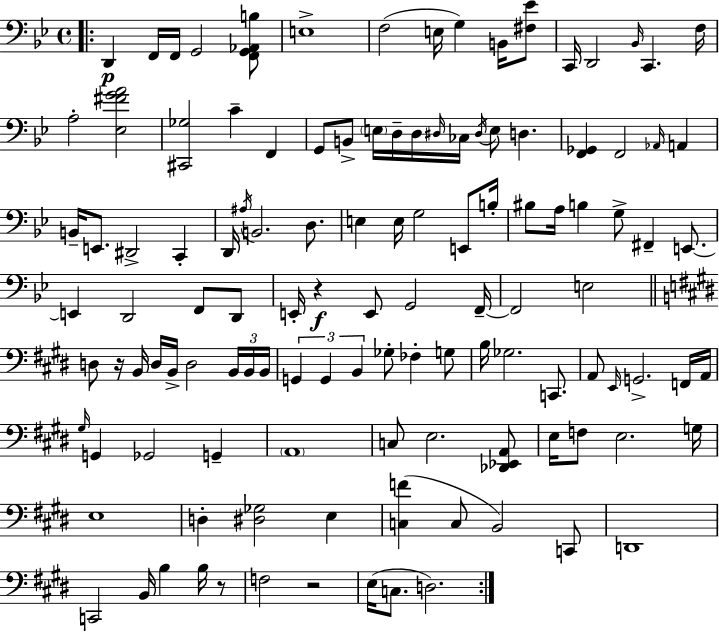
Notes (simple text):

D2/q F2/s F2/s G2/h [F2,G2,Ab2,B3]/e E3/w F3/h E3/s G3/q B2/s [F#3,Eb4]/e C2/s D2/h {Bb2/s} C2/q. F3/s A3/h [Eb3,F#4,G4,A4]/h [C#2,Gb3]/h C4/q F2/q G2/e B2/e E3/s D3/s D3/s {D#3/s} Cb3/s {D#3/s} E3/e D3/q. [F2,Gb2]/q F2/h {Ab2/s} A2/q B2/s E2/e. D#2/h C2/q D2/s {A#3/s} B2/h. D3/e. E3/q E3/s G3/h E2/e B3/s B#3/e A3/s B3/q G3/e F#2/q E2/e. E2/q D2/h F2/e D2/e E2/s R/q E2/e G2/h F2/s F2/h E3/h D3/e R/s B2/s D3/s B2/s D3/h 3(B2/s B2/s B2/s) 3(G2/q G2/q B2/q) Gb3/e Fb3/q G3/e B3/s Gb3/h. C2/e. A2/e {E2/s} G2/h. F2/s A2/s {G#3/s} G2/q Gb2/h G2/q A2/w C3/e E3/h. [Db2,Eb2,A2]/e E3/s F3/e E3/h. G3/s E3/w D3/q [D#3,Gb3]/h E3/q [C3,F4]/q C3/e B2/h C2/e D2/w C2/h B2/s B3/q B3/s R/e F3/h R/h E3/s C3/e. D3/h.